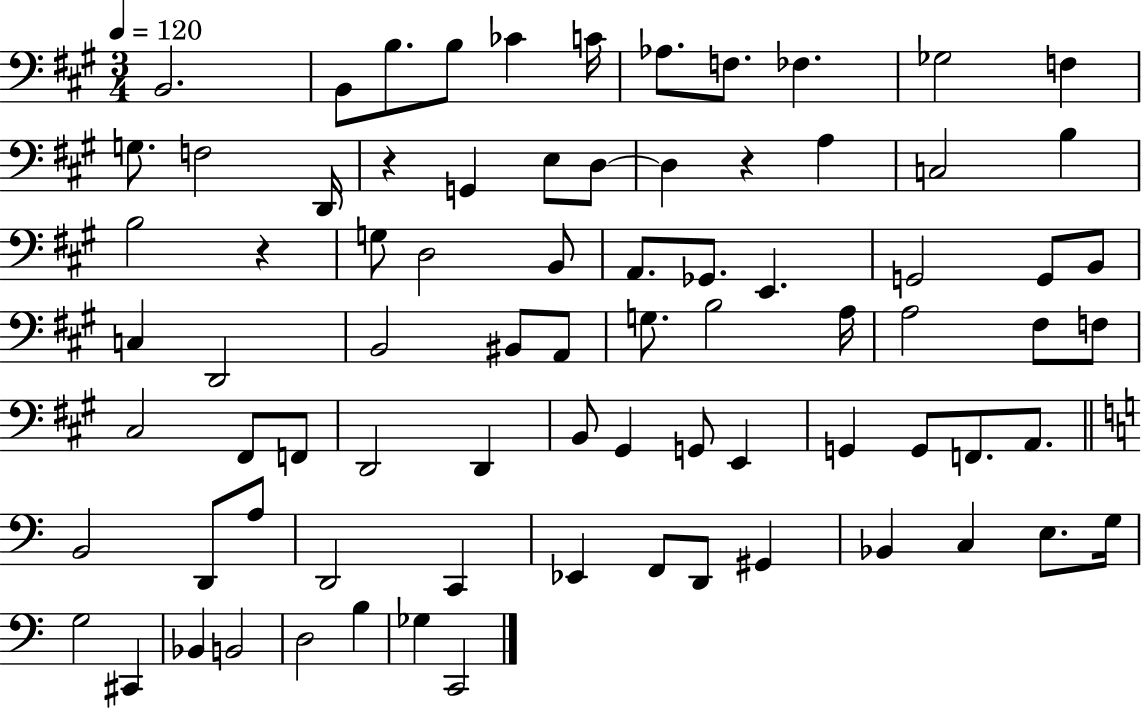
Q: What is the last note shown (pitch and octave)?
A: C2